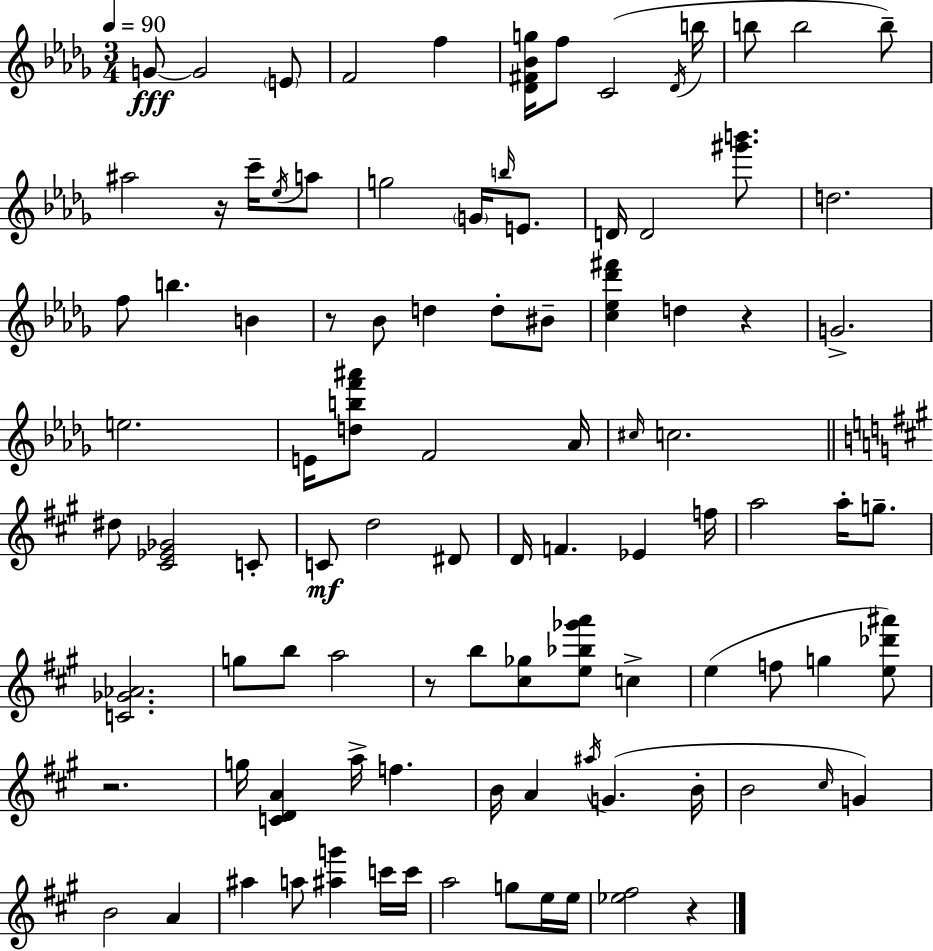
{
  \clef treble
  \numericTimeSignature
  \time 3/4
  \key bes \minor
  \tempo 4 = 90
  g'8~\fff g'2 \parenthesize e'8 | f'2 f''4 | <des' fis' bes' g''>16 f''8 c'2( \acciaccatura { des'16 } b''16 | b''8 b''2 b''8--) | \break ais''2 r16 c'''16-- \acciaccatura { ees''16 } a''8 | g''2 \parenthesize g'16 \grace { b''16 } e'8. | d'16 d'2 <gis''' b'''>8. | d''2. | \break f''8 b''4. b'4 | r8 bes'8 d''4 d''8-. bis'8-- | <c'' ees'' des''' fis'''>4 d''4 r4 | g'2.-> | \break e''2. | e'16 <d'' b'' f''' ais'''>8 f'2 aes'16 | \grace { cis''16 } c''2. | \bar "||" \break \key a \major dis''8 <cis' ees' ges'>2 c'8-. | c'8\mf d''2 dis'8 | d'16 f'4. ees'4 f''16 | a''2 a''16-. g''8.-- | \break <c' ges' aes'>2. | g''8 b''8 a''2 | r8 b''8 <cis'' ges''>8 <e'' bes'' ges''' a'''>8 c''4-> | e''4( f''8 g''4 <e'' des''' ais'''>8) | \break r2. | g''16 <c' d' a'>4 a''16-> f''4. | b'16 a'4 \acciaccatura { ais''16 } g'4.( b'16-. | b'2 \grace { cis''16 }) g'4 | \break b'2 a'4 | ais''4 a''8 <ais'' g'''>4 c'''16 c'''16 | a''2 g''8 e''16 e''16 | <ees'' fis''>2 r4 | \break \bar "|."
}